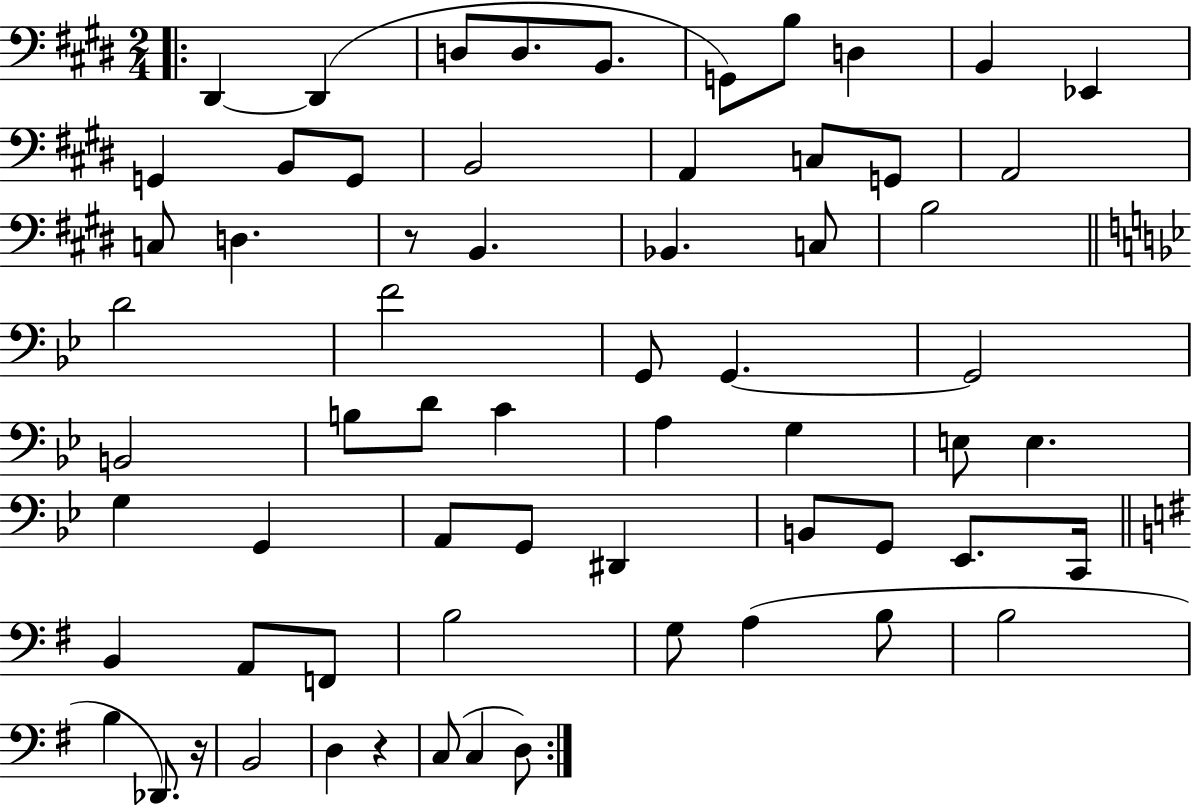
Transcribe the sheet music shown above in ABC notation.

X:1
T:
M:2/4
L:1/8
K:E clef=bass
|: D,,2- (D,,2 | =D, =D,3/2 B,,3/2 | =G,,) B, =D,2 | B,,2 _E,,2 |
=G,,2 B,, =G,, | B,,4 | A,,2 =C, =G,, | A,,4 |
=C, =D,3 | z B,,3 | _B,,3 =C, | B,4 ||
K:Gm clef=bass
D4 | F4 | G,, G,,3- | G,,4 |
=B,,4 | =B, D C2 | A,2 G,2 | =E, =E,3 |
G,2 G,,2 | A,, G,, ^D,,2 | =B,, G,, E,,3/2 C,,/2 ||
K:G clef=bass
B,,2 A,, =F,, | B,4 | G, (A,2 B, | B,4 |
B,2 _D,,3/2) z/2 | B,,4 | D,2 z2 | (C, C,2 D,) :|